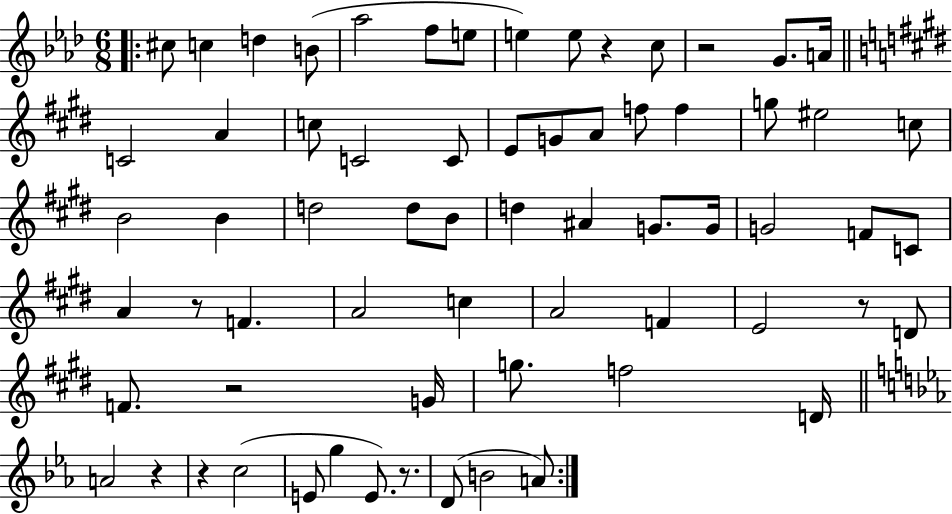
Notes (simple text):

C#5/e C5/q D5/q B4/e Ab5/h F5/e E5/e E5/q E5/e R/q C5/e R/h G4/e. A4/s C4/h A4/q C5/e C4/h C4/e E4/e G4/e A4/e F5/e F5/q G5/e E#5/h C5/e B4/h B4/q D5/h D5/e B4/e D5/q A#4/q G4/e. G4/s G4/h F4/e C4/e A4/q R/e F4/q. A4/h C5/q A4/h F4/q E4/h R/e D4/e F4/e. R/h G4/s G5/e. F5/h D4/s A4/h R/q R/q C5/h E4/e G5/q E4/e. R/e. D4/e B4/h A4/e